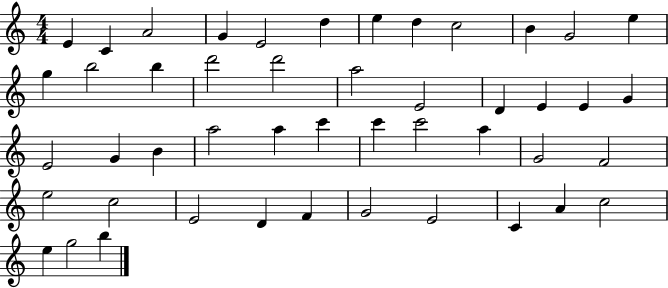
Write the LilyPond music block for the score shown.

{
  \clef treble
  \numericTimeSignature
  \time 4/4
  \key c \major
  e'4 c'4 a'2 | g'4 e'2 d''4 | e''4 d''4 c''2 | b'4 g'2 e''4 | \break g''4 b''2 b''4 | d'''2 d'''2 | a''2 e'2 | d'4 e'4 e'4 g'4 | \break e'2 g'4 b'4 | a''2 a''4 c'''4 | c'''4 c'''2 a''4 | g'2 f'2 | \break e''2 c''2 | e'2 d'4 f'4 | g'2 e'2 | c'4 a'4 c''2 | \break e''4 g''2 b''4 | \bar "|."
}